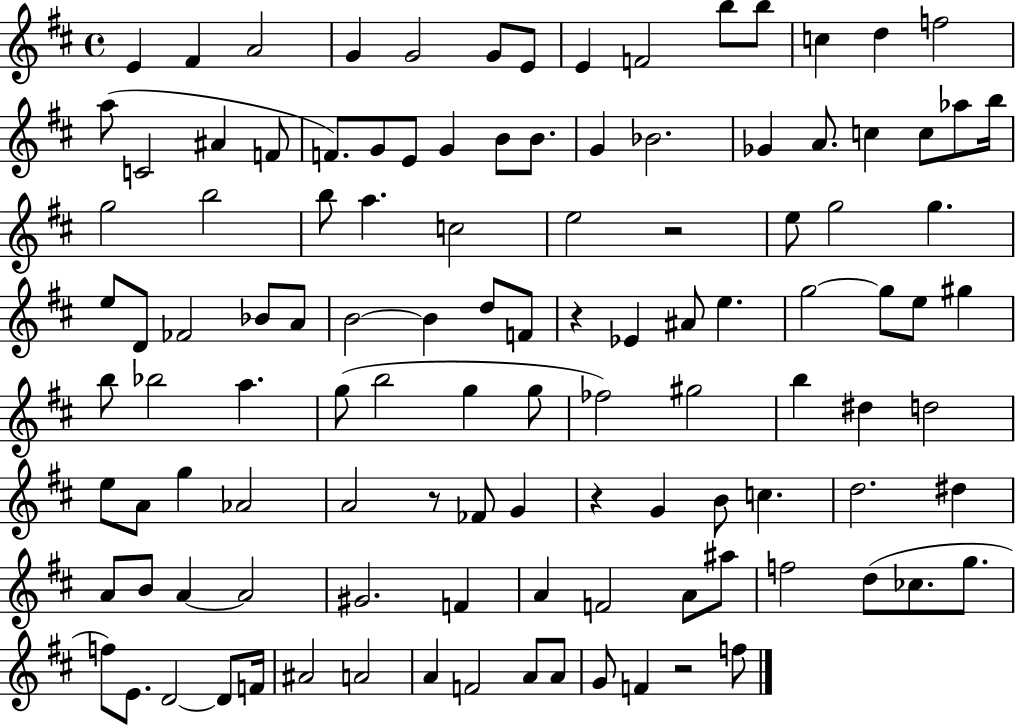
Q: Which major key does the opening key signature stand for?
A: D major